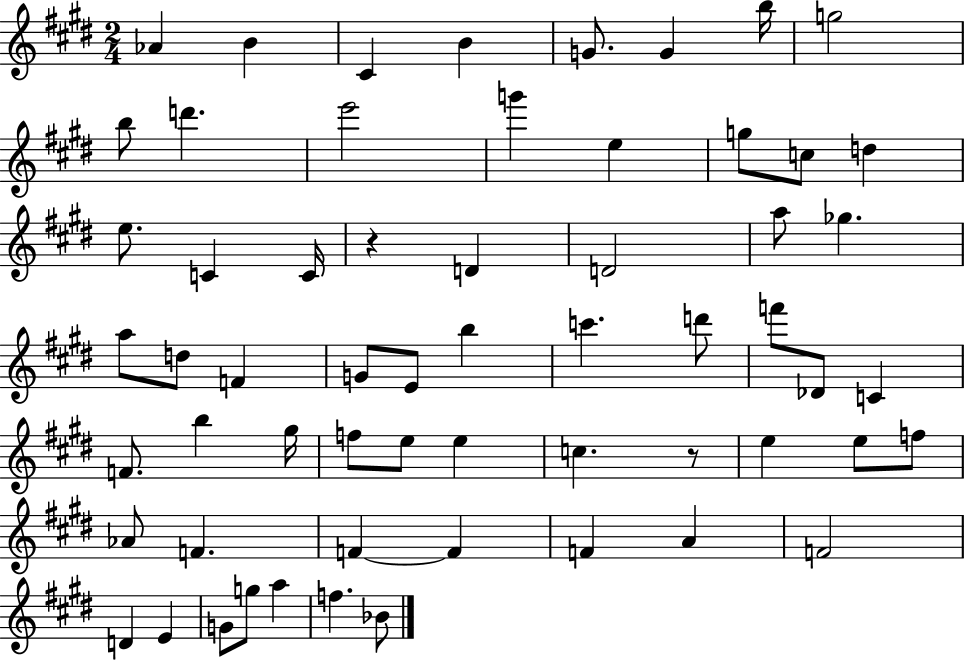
Ab4/q B4/q C#4/q B4/q G4/e. G4/q B5/s G5/h B5/e D6/q. E6/h G6/q E5/q G5/e C5/e D5/q E5/e. C4/q C4/s R/q D4/q D4/h A5/e Gb5/q. A5/e D5/e F4/q G4/e E4/e B5/q C6/q. D6/e F6/e Db4/e C4/q F4/e. B5/q G#5/s F5/e E5/e E5/q C5/q. R/e E5/q E5/e F5/e Ab4/e F4/q. F4/q F4/q F4/q A4/q F4/h D4/q E4/q G4/e G5/e A5/q F5/q. Bb4/e